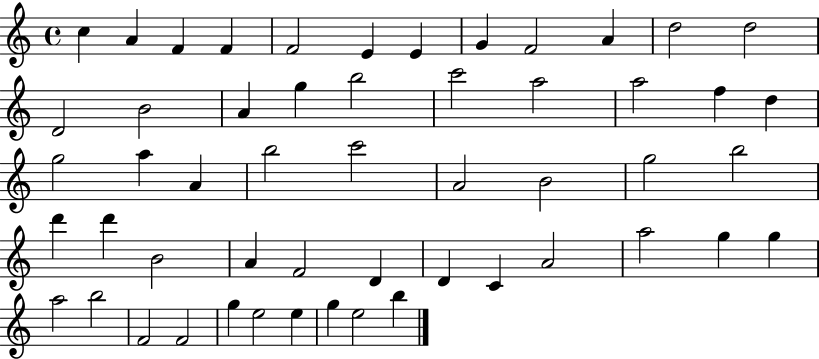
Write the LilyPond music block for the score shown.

{
  \clef treble
  \time 4/4
  \defaultTimeSignature
  \key c \major
  c''4 a'4 f'4 f'4 | f'2 e'4 e'4 | g'4 f'2 a'4 | d''2 d''2 | \break d'2 b'2 | a'4 g''4 b''2 | c'''2 a''2 | a''2 f''4 d''4 | \break g''2 a''4 a'4 | b''2 c'''2 | a'2 b'2 | g''2 b''2 | \break d'''4 d'''4 b'2 | a'4 f'2 d'4 | d'4 c'4 a'2 | a''2 g''4 g''4 | \break a''2 b''2 | f'2 f'2 | g''4 e''2 e''4 | g''4 e''2 b''4 | \break \bar "|."
}